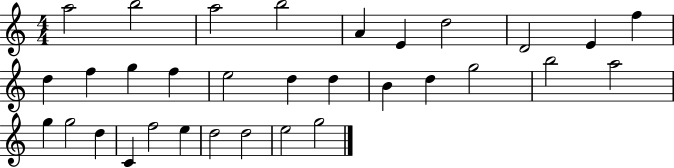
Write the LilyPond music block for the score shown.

{
  \clef treble
  \numericTimeSignature
  \time 4/4
  \key c \major
  a''2 b''2 | a''2 b''2 | a'4 e'4 d''2 | d'2 e'4 f''4 | \break d''4 f''4 g''4 f''4 | e''2 d''4 d''4 | b'4 d''4 g''2 | b''2 a''2 | \break g''4 g''2 d''4 | c'4 f''2 e''4 | d''2 d''2 | e''2 g''2 | \break \bar "|."
}